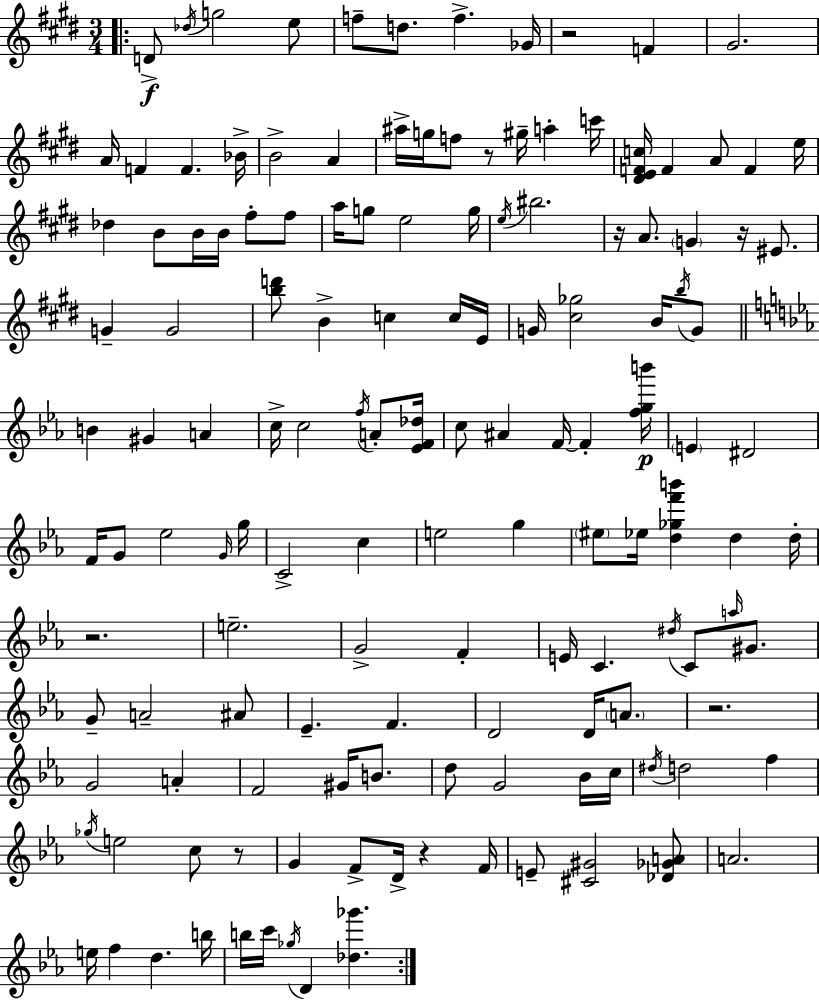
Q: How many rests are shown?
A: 8